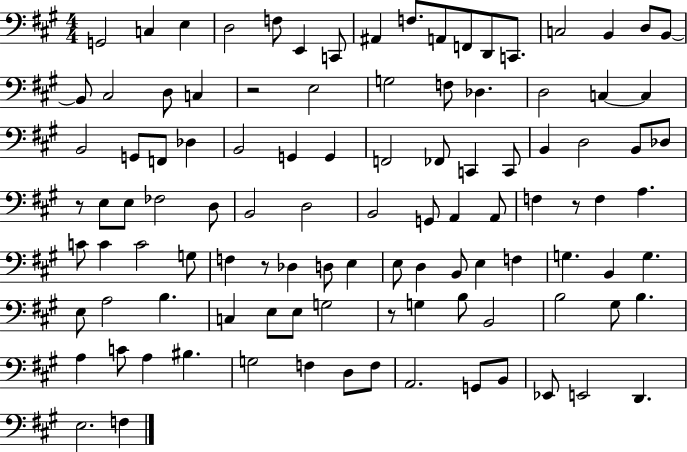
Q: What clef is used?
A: bass